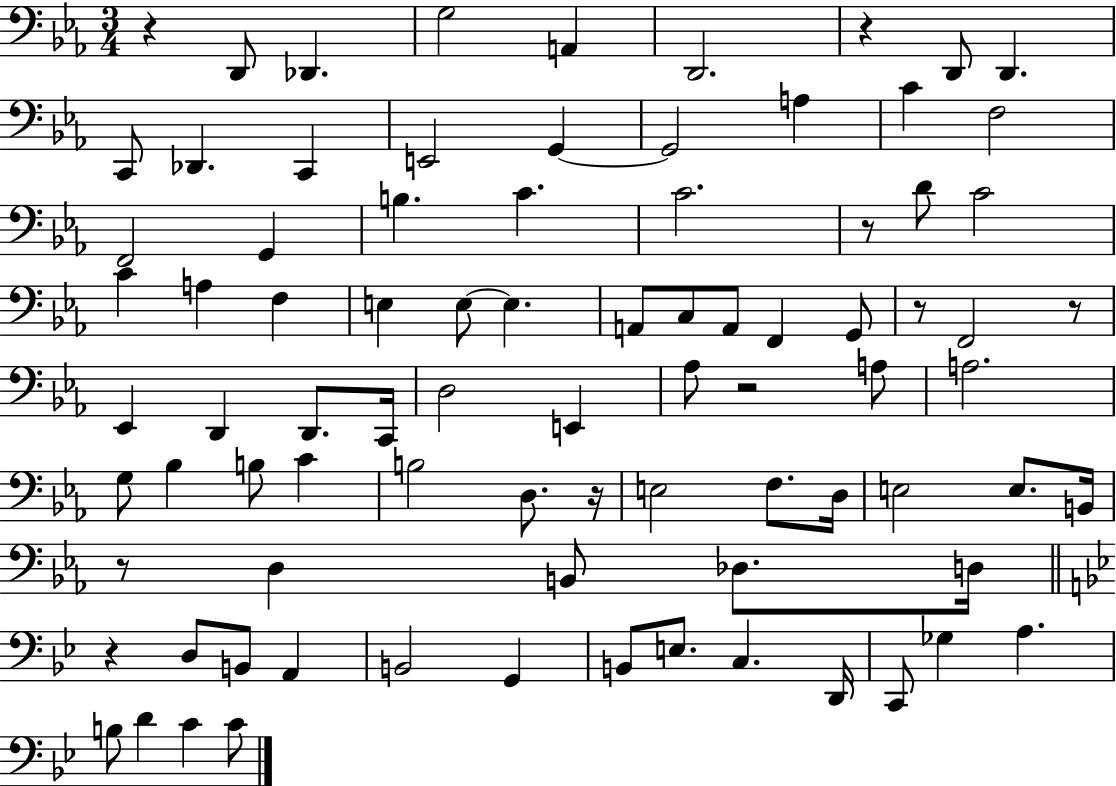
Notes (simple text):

R/q D2/e Db2/q. G3/h A2/q D2/h. R/q D2/e D2/q. C2/e Db2/q. C2/q E2/h G2/q G2/h A3/q C4/q F3/h F2/h G2/q B3/q. C4/q. C4/h. R/e D4/e C4/h C4/q A3/q F3/q E3/q E3/e E3/q. A2/e C3/e A2/e F2/q G2/e R/e F2/h R/e Eb2/q D2/q D2/e. C2/s D3/h E2/q Ab3/e R/h A3/e A3/h. G3/e Bb3/q B3/e C4/q B3/h D3/e. R/s E3/h F3/e. D3/s E3/h E3/e. B2/s R/e D3/q B2/e Db3/e. D3/s R/q D3/e B2/e A2/q B2/h G2/q B2/e E3/e. C3/q. D2/s C2/e Gb3/q A3/q. B3/e D4/q C4/q C4/e